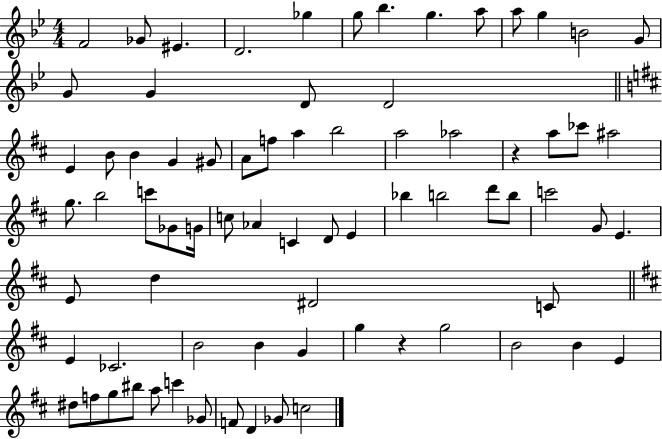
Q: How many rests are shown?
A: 2